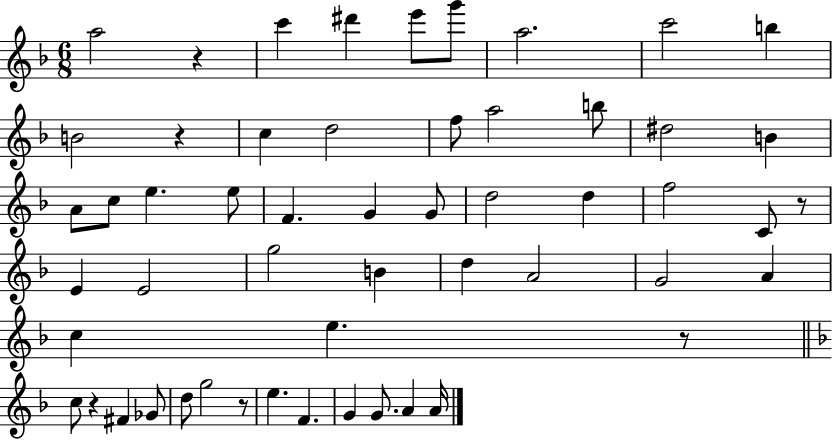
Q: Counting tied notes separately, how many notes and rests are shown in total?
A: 54